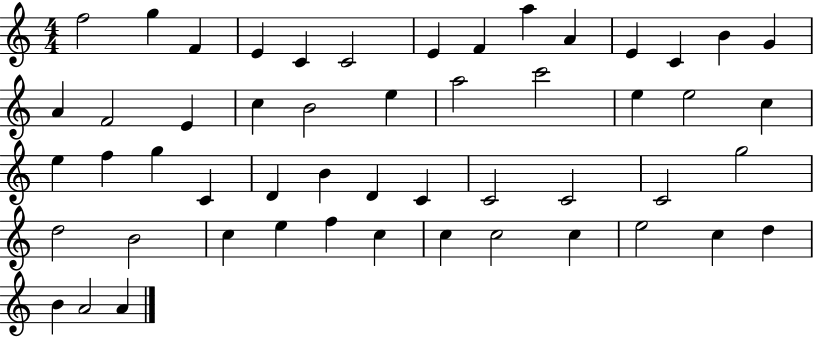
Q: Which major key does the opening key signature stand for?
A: C major